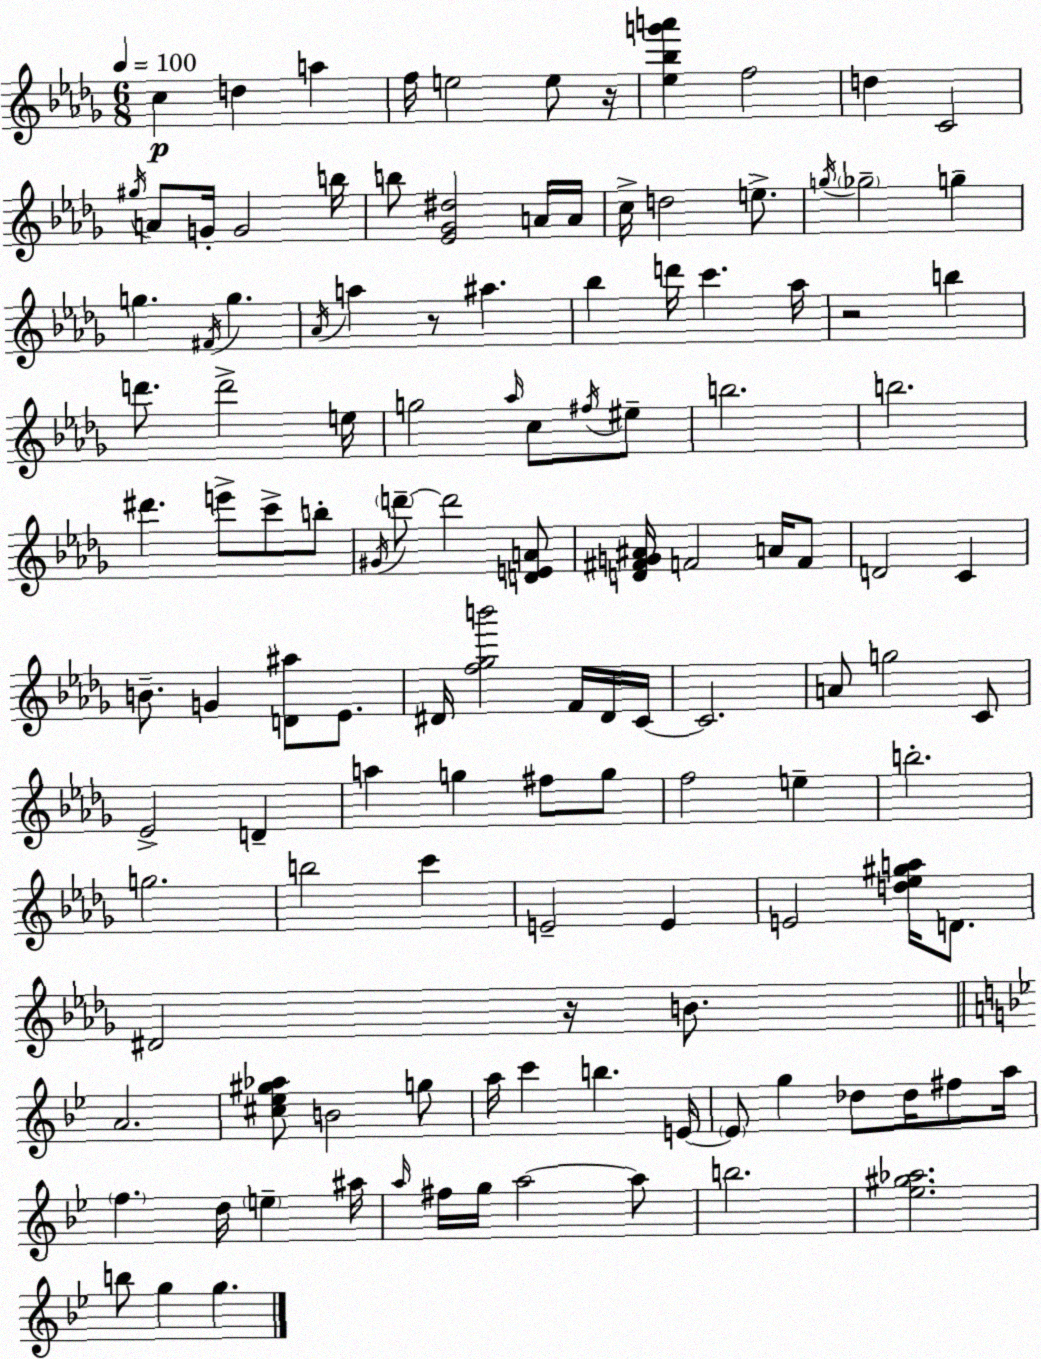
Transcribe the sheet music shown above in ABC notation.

X:1
T:
M:6/8
L:1/8
Q:1/4=100
K:Bbm
!p!c2 =d2 =a2 | f/2 =e4 =e z/2 | [eb=g'=a']2 f4 | =d2 C4 |
{/^g/2} =A .=G/2 =G4 =b/2 | =b [EG^d]4 =A/2 =A/2 | !accent!c/2 =d4 !accent!=e3/2 | {/=g/2} !tenuto!_g4 !tenuto!=g2 |
=g3 {/^F/2} =g3 | {/A/2} =a2 z ^a3 | b2 =d'/2 c'3 a/2 | z4 =b2 |
=d'3/2 !accent!=d'4 =e/2 | =g4 {a/2} c {/^f/2} !tenuto!^e | =b6 | =b6 |
^d'3 !accent!=e' !accent!c' .=b | {/^G/2} !tenuto!=d'- =d'4 [=D=E=A] | [=D^F=G^A]/2 =F4 =A/2 =F | =D4 C2 |
!tenuto!=B3/2 =G2 [=D^a] E3/2 | ^D/2 [fg=b']4 F/2 ^D/2 C/2- | C6 | =A =g4 C |
!accent!E4 !tenuto!=D2 | =a2 =g2 ^f =g | f4 !tenuto!=e2 | .=b6 |
=g6 | =b4 c'2 | !tenuto!=E4 =E2 | =E4 [=d_e^g=a]/2 =D3/2 |
^D4 z/2 =B3/2 ||
K:Gm
A6 | [^ce^g_a] =B4 =g | a/2 c'2 =b3 =E/2- | =E g2 _d _d/2 ^f a/2 |
f3 d/2 !tenuto!=e2 ^a/2 | {a/2} ^f/2 g/2 a4- a | =b6 | [e^g_a]6 |
=b g2 g3 |]